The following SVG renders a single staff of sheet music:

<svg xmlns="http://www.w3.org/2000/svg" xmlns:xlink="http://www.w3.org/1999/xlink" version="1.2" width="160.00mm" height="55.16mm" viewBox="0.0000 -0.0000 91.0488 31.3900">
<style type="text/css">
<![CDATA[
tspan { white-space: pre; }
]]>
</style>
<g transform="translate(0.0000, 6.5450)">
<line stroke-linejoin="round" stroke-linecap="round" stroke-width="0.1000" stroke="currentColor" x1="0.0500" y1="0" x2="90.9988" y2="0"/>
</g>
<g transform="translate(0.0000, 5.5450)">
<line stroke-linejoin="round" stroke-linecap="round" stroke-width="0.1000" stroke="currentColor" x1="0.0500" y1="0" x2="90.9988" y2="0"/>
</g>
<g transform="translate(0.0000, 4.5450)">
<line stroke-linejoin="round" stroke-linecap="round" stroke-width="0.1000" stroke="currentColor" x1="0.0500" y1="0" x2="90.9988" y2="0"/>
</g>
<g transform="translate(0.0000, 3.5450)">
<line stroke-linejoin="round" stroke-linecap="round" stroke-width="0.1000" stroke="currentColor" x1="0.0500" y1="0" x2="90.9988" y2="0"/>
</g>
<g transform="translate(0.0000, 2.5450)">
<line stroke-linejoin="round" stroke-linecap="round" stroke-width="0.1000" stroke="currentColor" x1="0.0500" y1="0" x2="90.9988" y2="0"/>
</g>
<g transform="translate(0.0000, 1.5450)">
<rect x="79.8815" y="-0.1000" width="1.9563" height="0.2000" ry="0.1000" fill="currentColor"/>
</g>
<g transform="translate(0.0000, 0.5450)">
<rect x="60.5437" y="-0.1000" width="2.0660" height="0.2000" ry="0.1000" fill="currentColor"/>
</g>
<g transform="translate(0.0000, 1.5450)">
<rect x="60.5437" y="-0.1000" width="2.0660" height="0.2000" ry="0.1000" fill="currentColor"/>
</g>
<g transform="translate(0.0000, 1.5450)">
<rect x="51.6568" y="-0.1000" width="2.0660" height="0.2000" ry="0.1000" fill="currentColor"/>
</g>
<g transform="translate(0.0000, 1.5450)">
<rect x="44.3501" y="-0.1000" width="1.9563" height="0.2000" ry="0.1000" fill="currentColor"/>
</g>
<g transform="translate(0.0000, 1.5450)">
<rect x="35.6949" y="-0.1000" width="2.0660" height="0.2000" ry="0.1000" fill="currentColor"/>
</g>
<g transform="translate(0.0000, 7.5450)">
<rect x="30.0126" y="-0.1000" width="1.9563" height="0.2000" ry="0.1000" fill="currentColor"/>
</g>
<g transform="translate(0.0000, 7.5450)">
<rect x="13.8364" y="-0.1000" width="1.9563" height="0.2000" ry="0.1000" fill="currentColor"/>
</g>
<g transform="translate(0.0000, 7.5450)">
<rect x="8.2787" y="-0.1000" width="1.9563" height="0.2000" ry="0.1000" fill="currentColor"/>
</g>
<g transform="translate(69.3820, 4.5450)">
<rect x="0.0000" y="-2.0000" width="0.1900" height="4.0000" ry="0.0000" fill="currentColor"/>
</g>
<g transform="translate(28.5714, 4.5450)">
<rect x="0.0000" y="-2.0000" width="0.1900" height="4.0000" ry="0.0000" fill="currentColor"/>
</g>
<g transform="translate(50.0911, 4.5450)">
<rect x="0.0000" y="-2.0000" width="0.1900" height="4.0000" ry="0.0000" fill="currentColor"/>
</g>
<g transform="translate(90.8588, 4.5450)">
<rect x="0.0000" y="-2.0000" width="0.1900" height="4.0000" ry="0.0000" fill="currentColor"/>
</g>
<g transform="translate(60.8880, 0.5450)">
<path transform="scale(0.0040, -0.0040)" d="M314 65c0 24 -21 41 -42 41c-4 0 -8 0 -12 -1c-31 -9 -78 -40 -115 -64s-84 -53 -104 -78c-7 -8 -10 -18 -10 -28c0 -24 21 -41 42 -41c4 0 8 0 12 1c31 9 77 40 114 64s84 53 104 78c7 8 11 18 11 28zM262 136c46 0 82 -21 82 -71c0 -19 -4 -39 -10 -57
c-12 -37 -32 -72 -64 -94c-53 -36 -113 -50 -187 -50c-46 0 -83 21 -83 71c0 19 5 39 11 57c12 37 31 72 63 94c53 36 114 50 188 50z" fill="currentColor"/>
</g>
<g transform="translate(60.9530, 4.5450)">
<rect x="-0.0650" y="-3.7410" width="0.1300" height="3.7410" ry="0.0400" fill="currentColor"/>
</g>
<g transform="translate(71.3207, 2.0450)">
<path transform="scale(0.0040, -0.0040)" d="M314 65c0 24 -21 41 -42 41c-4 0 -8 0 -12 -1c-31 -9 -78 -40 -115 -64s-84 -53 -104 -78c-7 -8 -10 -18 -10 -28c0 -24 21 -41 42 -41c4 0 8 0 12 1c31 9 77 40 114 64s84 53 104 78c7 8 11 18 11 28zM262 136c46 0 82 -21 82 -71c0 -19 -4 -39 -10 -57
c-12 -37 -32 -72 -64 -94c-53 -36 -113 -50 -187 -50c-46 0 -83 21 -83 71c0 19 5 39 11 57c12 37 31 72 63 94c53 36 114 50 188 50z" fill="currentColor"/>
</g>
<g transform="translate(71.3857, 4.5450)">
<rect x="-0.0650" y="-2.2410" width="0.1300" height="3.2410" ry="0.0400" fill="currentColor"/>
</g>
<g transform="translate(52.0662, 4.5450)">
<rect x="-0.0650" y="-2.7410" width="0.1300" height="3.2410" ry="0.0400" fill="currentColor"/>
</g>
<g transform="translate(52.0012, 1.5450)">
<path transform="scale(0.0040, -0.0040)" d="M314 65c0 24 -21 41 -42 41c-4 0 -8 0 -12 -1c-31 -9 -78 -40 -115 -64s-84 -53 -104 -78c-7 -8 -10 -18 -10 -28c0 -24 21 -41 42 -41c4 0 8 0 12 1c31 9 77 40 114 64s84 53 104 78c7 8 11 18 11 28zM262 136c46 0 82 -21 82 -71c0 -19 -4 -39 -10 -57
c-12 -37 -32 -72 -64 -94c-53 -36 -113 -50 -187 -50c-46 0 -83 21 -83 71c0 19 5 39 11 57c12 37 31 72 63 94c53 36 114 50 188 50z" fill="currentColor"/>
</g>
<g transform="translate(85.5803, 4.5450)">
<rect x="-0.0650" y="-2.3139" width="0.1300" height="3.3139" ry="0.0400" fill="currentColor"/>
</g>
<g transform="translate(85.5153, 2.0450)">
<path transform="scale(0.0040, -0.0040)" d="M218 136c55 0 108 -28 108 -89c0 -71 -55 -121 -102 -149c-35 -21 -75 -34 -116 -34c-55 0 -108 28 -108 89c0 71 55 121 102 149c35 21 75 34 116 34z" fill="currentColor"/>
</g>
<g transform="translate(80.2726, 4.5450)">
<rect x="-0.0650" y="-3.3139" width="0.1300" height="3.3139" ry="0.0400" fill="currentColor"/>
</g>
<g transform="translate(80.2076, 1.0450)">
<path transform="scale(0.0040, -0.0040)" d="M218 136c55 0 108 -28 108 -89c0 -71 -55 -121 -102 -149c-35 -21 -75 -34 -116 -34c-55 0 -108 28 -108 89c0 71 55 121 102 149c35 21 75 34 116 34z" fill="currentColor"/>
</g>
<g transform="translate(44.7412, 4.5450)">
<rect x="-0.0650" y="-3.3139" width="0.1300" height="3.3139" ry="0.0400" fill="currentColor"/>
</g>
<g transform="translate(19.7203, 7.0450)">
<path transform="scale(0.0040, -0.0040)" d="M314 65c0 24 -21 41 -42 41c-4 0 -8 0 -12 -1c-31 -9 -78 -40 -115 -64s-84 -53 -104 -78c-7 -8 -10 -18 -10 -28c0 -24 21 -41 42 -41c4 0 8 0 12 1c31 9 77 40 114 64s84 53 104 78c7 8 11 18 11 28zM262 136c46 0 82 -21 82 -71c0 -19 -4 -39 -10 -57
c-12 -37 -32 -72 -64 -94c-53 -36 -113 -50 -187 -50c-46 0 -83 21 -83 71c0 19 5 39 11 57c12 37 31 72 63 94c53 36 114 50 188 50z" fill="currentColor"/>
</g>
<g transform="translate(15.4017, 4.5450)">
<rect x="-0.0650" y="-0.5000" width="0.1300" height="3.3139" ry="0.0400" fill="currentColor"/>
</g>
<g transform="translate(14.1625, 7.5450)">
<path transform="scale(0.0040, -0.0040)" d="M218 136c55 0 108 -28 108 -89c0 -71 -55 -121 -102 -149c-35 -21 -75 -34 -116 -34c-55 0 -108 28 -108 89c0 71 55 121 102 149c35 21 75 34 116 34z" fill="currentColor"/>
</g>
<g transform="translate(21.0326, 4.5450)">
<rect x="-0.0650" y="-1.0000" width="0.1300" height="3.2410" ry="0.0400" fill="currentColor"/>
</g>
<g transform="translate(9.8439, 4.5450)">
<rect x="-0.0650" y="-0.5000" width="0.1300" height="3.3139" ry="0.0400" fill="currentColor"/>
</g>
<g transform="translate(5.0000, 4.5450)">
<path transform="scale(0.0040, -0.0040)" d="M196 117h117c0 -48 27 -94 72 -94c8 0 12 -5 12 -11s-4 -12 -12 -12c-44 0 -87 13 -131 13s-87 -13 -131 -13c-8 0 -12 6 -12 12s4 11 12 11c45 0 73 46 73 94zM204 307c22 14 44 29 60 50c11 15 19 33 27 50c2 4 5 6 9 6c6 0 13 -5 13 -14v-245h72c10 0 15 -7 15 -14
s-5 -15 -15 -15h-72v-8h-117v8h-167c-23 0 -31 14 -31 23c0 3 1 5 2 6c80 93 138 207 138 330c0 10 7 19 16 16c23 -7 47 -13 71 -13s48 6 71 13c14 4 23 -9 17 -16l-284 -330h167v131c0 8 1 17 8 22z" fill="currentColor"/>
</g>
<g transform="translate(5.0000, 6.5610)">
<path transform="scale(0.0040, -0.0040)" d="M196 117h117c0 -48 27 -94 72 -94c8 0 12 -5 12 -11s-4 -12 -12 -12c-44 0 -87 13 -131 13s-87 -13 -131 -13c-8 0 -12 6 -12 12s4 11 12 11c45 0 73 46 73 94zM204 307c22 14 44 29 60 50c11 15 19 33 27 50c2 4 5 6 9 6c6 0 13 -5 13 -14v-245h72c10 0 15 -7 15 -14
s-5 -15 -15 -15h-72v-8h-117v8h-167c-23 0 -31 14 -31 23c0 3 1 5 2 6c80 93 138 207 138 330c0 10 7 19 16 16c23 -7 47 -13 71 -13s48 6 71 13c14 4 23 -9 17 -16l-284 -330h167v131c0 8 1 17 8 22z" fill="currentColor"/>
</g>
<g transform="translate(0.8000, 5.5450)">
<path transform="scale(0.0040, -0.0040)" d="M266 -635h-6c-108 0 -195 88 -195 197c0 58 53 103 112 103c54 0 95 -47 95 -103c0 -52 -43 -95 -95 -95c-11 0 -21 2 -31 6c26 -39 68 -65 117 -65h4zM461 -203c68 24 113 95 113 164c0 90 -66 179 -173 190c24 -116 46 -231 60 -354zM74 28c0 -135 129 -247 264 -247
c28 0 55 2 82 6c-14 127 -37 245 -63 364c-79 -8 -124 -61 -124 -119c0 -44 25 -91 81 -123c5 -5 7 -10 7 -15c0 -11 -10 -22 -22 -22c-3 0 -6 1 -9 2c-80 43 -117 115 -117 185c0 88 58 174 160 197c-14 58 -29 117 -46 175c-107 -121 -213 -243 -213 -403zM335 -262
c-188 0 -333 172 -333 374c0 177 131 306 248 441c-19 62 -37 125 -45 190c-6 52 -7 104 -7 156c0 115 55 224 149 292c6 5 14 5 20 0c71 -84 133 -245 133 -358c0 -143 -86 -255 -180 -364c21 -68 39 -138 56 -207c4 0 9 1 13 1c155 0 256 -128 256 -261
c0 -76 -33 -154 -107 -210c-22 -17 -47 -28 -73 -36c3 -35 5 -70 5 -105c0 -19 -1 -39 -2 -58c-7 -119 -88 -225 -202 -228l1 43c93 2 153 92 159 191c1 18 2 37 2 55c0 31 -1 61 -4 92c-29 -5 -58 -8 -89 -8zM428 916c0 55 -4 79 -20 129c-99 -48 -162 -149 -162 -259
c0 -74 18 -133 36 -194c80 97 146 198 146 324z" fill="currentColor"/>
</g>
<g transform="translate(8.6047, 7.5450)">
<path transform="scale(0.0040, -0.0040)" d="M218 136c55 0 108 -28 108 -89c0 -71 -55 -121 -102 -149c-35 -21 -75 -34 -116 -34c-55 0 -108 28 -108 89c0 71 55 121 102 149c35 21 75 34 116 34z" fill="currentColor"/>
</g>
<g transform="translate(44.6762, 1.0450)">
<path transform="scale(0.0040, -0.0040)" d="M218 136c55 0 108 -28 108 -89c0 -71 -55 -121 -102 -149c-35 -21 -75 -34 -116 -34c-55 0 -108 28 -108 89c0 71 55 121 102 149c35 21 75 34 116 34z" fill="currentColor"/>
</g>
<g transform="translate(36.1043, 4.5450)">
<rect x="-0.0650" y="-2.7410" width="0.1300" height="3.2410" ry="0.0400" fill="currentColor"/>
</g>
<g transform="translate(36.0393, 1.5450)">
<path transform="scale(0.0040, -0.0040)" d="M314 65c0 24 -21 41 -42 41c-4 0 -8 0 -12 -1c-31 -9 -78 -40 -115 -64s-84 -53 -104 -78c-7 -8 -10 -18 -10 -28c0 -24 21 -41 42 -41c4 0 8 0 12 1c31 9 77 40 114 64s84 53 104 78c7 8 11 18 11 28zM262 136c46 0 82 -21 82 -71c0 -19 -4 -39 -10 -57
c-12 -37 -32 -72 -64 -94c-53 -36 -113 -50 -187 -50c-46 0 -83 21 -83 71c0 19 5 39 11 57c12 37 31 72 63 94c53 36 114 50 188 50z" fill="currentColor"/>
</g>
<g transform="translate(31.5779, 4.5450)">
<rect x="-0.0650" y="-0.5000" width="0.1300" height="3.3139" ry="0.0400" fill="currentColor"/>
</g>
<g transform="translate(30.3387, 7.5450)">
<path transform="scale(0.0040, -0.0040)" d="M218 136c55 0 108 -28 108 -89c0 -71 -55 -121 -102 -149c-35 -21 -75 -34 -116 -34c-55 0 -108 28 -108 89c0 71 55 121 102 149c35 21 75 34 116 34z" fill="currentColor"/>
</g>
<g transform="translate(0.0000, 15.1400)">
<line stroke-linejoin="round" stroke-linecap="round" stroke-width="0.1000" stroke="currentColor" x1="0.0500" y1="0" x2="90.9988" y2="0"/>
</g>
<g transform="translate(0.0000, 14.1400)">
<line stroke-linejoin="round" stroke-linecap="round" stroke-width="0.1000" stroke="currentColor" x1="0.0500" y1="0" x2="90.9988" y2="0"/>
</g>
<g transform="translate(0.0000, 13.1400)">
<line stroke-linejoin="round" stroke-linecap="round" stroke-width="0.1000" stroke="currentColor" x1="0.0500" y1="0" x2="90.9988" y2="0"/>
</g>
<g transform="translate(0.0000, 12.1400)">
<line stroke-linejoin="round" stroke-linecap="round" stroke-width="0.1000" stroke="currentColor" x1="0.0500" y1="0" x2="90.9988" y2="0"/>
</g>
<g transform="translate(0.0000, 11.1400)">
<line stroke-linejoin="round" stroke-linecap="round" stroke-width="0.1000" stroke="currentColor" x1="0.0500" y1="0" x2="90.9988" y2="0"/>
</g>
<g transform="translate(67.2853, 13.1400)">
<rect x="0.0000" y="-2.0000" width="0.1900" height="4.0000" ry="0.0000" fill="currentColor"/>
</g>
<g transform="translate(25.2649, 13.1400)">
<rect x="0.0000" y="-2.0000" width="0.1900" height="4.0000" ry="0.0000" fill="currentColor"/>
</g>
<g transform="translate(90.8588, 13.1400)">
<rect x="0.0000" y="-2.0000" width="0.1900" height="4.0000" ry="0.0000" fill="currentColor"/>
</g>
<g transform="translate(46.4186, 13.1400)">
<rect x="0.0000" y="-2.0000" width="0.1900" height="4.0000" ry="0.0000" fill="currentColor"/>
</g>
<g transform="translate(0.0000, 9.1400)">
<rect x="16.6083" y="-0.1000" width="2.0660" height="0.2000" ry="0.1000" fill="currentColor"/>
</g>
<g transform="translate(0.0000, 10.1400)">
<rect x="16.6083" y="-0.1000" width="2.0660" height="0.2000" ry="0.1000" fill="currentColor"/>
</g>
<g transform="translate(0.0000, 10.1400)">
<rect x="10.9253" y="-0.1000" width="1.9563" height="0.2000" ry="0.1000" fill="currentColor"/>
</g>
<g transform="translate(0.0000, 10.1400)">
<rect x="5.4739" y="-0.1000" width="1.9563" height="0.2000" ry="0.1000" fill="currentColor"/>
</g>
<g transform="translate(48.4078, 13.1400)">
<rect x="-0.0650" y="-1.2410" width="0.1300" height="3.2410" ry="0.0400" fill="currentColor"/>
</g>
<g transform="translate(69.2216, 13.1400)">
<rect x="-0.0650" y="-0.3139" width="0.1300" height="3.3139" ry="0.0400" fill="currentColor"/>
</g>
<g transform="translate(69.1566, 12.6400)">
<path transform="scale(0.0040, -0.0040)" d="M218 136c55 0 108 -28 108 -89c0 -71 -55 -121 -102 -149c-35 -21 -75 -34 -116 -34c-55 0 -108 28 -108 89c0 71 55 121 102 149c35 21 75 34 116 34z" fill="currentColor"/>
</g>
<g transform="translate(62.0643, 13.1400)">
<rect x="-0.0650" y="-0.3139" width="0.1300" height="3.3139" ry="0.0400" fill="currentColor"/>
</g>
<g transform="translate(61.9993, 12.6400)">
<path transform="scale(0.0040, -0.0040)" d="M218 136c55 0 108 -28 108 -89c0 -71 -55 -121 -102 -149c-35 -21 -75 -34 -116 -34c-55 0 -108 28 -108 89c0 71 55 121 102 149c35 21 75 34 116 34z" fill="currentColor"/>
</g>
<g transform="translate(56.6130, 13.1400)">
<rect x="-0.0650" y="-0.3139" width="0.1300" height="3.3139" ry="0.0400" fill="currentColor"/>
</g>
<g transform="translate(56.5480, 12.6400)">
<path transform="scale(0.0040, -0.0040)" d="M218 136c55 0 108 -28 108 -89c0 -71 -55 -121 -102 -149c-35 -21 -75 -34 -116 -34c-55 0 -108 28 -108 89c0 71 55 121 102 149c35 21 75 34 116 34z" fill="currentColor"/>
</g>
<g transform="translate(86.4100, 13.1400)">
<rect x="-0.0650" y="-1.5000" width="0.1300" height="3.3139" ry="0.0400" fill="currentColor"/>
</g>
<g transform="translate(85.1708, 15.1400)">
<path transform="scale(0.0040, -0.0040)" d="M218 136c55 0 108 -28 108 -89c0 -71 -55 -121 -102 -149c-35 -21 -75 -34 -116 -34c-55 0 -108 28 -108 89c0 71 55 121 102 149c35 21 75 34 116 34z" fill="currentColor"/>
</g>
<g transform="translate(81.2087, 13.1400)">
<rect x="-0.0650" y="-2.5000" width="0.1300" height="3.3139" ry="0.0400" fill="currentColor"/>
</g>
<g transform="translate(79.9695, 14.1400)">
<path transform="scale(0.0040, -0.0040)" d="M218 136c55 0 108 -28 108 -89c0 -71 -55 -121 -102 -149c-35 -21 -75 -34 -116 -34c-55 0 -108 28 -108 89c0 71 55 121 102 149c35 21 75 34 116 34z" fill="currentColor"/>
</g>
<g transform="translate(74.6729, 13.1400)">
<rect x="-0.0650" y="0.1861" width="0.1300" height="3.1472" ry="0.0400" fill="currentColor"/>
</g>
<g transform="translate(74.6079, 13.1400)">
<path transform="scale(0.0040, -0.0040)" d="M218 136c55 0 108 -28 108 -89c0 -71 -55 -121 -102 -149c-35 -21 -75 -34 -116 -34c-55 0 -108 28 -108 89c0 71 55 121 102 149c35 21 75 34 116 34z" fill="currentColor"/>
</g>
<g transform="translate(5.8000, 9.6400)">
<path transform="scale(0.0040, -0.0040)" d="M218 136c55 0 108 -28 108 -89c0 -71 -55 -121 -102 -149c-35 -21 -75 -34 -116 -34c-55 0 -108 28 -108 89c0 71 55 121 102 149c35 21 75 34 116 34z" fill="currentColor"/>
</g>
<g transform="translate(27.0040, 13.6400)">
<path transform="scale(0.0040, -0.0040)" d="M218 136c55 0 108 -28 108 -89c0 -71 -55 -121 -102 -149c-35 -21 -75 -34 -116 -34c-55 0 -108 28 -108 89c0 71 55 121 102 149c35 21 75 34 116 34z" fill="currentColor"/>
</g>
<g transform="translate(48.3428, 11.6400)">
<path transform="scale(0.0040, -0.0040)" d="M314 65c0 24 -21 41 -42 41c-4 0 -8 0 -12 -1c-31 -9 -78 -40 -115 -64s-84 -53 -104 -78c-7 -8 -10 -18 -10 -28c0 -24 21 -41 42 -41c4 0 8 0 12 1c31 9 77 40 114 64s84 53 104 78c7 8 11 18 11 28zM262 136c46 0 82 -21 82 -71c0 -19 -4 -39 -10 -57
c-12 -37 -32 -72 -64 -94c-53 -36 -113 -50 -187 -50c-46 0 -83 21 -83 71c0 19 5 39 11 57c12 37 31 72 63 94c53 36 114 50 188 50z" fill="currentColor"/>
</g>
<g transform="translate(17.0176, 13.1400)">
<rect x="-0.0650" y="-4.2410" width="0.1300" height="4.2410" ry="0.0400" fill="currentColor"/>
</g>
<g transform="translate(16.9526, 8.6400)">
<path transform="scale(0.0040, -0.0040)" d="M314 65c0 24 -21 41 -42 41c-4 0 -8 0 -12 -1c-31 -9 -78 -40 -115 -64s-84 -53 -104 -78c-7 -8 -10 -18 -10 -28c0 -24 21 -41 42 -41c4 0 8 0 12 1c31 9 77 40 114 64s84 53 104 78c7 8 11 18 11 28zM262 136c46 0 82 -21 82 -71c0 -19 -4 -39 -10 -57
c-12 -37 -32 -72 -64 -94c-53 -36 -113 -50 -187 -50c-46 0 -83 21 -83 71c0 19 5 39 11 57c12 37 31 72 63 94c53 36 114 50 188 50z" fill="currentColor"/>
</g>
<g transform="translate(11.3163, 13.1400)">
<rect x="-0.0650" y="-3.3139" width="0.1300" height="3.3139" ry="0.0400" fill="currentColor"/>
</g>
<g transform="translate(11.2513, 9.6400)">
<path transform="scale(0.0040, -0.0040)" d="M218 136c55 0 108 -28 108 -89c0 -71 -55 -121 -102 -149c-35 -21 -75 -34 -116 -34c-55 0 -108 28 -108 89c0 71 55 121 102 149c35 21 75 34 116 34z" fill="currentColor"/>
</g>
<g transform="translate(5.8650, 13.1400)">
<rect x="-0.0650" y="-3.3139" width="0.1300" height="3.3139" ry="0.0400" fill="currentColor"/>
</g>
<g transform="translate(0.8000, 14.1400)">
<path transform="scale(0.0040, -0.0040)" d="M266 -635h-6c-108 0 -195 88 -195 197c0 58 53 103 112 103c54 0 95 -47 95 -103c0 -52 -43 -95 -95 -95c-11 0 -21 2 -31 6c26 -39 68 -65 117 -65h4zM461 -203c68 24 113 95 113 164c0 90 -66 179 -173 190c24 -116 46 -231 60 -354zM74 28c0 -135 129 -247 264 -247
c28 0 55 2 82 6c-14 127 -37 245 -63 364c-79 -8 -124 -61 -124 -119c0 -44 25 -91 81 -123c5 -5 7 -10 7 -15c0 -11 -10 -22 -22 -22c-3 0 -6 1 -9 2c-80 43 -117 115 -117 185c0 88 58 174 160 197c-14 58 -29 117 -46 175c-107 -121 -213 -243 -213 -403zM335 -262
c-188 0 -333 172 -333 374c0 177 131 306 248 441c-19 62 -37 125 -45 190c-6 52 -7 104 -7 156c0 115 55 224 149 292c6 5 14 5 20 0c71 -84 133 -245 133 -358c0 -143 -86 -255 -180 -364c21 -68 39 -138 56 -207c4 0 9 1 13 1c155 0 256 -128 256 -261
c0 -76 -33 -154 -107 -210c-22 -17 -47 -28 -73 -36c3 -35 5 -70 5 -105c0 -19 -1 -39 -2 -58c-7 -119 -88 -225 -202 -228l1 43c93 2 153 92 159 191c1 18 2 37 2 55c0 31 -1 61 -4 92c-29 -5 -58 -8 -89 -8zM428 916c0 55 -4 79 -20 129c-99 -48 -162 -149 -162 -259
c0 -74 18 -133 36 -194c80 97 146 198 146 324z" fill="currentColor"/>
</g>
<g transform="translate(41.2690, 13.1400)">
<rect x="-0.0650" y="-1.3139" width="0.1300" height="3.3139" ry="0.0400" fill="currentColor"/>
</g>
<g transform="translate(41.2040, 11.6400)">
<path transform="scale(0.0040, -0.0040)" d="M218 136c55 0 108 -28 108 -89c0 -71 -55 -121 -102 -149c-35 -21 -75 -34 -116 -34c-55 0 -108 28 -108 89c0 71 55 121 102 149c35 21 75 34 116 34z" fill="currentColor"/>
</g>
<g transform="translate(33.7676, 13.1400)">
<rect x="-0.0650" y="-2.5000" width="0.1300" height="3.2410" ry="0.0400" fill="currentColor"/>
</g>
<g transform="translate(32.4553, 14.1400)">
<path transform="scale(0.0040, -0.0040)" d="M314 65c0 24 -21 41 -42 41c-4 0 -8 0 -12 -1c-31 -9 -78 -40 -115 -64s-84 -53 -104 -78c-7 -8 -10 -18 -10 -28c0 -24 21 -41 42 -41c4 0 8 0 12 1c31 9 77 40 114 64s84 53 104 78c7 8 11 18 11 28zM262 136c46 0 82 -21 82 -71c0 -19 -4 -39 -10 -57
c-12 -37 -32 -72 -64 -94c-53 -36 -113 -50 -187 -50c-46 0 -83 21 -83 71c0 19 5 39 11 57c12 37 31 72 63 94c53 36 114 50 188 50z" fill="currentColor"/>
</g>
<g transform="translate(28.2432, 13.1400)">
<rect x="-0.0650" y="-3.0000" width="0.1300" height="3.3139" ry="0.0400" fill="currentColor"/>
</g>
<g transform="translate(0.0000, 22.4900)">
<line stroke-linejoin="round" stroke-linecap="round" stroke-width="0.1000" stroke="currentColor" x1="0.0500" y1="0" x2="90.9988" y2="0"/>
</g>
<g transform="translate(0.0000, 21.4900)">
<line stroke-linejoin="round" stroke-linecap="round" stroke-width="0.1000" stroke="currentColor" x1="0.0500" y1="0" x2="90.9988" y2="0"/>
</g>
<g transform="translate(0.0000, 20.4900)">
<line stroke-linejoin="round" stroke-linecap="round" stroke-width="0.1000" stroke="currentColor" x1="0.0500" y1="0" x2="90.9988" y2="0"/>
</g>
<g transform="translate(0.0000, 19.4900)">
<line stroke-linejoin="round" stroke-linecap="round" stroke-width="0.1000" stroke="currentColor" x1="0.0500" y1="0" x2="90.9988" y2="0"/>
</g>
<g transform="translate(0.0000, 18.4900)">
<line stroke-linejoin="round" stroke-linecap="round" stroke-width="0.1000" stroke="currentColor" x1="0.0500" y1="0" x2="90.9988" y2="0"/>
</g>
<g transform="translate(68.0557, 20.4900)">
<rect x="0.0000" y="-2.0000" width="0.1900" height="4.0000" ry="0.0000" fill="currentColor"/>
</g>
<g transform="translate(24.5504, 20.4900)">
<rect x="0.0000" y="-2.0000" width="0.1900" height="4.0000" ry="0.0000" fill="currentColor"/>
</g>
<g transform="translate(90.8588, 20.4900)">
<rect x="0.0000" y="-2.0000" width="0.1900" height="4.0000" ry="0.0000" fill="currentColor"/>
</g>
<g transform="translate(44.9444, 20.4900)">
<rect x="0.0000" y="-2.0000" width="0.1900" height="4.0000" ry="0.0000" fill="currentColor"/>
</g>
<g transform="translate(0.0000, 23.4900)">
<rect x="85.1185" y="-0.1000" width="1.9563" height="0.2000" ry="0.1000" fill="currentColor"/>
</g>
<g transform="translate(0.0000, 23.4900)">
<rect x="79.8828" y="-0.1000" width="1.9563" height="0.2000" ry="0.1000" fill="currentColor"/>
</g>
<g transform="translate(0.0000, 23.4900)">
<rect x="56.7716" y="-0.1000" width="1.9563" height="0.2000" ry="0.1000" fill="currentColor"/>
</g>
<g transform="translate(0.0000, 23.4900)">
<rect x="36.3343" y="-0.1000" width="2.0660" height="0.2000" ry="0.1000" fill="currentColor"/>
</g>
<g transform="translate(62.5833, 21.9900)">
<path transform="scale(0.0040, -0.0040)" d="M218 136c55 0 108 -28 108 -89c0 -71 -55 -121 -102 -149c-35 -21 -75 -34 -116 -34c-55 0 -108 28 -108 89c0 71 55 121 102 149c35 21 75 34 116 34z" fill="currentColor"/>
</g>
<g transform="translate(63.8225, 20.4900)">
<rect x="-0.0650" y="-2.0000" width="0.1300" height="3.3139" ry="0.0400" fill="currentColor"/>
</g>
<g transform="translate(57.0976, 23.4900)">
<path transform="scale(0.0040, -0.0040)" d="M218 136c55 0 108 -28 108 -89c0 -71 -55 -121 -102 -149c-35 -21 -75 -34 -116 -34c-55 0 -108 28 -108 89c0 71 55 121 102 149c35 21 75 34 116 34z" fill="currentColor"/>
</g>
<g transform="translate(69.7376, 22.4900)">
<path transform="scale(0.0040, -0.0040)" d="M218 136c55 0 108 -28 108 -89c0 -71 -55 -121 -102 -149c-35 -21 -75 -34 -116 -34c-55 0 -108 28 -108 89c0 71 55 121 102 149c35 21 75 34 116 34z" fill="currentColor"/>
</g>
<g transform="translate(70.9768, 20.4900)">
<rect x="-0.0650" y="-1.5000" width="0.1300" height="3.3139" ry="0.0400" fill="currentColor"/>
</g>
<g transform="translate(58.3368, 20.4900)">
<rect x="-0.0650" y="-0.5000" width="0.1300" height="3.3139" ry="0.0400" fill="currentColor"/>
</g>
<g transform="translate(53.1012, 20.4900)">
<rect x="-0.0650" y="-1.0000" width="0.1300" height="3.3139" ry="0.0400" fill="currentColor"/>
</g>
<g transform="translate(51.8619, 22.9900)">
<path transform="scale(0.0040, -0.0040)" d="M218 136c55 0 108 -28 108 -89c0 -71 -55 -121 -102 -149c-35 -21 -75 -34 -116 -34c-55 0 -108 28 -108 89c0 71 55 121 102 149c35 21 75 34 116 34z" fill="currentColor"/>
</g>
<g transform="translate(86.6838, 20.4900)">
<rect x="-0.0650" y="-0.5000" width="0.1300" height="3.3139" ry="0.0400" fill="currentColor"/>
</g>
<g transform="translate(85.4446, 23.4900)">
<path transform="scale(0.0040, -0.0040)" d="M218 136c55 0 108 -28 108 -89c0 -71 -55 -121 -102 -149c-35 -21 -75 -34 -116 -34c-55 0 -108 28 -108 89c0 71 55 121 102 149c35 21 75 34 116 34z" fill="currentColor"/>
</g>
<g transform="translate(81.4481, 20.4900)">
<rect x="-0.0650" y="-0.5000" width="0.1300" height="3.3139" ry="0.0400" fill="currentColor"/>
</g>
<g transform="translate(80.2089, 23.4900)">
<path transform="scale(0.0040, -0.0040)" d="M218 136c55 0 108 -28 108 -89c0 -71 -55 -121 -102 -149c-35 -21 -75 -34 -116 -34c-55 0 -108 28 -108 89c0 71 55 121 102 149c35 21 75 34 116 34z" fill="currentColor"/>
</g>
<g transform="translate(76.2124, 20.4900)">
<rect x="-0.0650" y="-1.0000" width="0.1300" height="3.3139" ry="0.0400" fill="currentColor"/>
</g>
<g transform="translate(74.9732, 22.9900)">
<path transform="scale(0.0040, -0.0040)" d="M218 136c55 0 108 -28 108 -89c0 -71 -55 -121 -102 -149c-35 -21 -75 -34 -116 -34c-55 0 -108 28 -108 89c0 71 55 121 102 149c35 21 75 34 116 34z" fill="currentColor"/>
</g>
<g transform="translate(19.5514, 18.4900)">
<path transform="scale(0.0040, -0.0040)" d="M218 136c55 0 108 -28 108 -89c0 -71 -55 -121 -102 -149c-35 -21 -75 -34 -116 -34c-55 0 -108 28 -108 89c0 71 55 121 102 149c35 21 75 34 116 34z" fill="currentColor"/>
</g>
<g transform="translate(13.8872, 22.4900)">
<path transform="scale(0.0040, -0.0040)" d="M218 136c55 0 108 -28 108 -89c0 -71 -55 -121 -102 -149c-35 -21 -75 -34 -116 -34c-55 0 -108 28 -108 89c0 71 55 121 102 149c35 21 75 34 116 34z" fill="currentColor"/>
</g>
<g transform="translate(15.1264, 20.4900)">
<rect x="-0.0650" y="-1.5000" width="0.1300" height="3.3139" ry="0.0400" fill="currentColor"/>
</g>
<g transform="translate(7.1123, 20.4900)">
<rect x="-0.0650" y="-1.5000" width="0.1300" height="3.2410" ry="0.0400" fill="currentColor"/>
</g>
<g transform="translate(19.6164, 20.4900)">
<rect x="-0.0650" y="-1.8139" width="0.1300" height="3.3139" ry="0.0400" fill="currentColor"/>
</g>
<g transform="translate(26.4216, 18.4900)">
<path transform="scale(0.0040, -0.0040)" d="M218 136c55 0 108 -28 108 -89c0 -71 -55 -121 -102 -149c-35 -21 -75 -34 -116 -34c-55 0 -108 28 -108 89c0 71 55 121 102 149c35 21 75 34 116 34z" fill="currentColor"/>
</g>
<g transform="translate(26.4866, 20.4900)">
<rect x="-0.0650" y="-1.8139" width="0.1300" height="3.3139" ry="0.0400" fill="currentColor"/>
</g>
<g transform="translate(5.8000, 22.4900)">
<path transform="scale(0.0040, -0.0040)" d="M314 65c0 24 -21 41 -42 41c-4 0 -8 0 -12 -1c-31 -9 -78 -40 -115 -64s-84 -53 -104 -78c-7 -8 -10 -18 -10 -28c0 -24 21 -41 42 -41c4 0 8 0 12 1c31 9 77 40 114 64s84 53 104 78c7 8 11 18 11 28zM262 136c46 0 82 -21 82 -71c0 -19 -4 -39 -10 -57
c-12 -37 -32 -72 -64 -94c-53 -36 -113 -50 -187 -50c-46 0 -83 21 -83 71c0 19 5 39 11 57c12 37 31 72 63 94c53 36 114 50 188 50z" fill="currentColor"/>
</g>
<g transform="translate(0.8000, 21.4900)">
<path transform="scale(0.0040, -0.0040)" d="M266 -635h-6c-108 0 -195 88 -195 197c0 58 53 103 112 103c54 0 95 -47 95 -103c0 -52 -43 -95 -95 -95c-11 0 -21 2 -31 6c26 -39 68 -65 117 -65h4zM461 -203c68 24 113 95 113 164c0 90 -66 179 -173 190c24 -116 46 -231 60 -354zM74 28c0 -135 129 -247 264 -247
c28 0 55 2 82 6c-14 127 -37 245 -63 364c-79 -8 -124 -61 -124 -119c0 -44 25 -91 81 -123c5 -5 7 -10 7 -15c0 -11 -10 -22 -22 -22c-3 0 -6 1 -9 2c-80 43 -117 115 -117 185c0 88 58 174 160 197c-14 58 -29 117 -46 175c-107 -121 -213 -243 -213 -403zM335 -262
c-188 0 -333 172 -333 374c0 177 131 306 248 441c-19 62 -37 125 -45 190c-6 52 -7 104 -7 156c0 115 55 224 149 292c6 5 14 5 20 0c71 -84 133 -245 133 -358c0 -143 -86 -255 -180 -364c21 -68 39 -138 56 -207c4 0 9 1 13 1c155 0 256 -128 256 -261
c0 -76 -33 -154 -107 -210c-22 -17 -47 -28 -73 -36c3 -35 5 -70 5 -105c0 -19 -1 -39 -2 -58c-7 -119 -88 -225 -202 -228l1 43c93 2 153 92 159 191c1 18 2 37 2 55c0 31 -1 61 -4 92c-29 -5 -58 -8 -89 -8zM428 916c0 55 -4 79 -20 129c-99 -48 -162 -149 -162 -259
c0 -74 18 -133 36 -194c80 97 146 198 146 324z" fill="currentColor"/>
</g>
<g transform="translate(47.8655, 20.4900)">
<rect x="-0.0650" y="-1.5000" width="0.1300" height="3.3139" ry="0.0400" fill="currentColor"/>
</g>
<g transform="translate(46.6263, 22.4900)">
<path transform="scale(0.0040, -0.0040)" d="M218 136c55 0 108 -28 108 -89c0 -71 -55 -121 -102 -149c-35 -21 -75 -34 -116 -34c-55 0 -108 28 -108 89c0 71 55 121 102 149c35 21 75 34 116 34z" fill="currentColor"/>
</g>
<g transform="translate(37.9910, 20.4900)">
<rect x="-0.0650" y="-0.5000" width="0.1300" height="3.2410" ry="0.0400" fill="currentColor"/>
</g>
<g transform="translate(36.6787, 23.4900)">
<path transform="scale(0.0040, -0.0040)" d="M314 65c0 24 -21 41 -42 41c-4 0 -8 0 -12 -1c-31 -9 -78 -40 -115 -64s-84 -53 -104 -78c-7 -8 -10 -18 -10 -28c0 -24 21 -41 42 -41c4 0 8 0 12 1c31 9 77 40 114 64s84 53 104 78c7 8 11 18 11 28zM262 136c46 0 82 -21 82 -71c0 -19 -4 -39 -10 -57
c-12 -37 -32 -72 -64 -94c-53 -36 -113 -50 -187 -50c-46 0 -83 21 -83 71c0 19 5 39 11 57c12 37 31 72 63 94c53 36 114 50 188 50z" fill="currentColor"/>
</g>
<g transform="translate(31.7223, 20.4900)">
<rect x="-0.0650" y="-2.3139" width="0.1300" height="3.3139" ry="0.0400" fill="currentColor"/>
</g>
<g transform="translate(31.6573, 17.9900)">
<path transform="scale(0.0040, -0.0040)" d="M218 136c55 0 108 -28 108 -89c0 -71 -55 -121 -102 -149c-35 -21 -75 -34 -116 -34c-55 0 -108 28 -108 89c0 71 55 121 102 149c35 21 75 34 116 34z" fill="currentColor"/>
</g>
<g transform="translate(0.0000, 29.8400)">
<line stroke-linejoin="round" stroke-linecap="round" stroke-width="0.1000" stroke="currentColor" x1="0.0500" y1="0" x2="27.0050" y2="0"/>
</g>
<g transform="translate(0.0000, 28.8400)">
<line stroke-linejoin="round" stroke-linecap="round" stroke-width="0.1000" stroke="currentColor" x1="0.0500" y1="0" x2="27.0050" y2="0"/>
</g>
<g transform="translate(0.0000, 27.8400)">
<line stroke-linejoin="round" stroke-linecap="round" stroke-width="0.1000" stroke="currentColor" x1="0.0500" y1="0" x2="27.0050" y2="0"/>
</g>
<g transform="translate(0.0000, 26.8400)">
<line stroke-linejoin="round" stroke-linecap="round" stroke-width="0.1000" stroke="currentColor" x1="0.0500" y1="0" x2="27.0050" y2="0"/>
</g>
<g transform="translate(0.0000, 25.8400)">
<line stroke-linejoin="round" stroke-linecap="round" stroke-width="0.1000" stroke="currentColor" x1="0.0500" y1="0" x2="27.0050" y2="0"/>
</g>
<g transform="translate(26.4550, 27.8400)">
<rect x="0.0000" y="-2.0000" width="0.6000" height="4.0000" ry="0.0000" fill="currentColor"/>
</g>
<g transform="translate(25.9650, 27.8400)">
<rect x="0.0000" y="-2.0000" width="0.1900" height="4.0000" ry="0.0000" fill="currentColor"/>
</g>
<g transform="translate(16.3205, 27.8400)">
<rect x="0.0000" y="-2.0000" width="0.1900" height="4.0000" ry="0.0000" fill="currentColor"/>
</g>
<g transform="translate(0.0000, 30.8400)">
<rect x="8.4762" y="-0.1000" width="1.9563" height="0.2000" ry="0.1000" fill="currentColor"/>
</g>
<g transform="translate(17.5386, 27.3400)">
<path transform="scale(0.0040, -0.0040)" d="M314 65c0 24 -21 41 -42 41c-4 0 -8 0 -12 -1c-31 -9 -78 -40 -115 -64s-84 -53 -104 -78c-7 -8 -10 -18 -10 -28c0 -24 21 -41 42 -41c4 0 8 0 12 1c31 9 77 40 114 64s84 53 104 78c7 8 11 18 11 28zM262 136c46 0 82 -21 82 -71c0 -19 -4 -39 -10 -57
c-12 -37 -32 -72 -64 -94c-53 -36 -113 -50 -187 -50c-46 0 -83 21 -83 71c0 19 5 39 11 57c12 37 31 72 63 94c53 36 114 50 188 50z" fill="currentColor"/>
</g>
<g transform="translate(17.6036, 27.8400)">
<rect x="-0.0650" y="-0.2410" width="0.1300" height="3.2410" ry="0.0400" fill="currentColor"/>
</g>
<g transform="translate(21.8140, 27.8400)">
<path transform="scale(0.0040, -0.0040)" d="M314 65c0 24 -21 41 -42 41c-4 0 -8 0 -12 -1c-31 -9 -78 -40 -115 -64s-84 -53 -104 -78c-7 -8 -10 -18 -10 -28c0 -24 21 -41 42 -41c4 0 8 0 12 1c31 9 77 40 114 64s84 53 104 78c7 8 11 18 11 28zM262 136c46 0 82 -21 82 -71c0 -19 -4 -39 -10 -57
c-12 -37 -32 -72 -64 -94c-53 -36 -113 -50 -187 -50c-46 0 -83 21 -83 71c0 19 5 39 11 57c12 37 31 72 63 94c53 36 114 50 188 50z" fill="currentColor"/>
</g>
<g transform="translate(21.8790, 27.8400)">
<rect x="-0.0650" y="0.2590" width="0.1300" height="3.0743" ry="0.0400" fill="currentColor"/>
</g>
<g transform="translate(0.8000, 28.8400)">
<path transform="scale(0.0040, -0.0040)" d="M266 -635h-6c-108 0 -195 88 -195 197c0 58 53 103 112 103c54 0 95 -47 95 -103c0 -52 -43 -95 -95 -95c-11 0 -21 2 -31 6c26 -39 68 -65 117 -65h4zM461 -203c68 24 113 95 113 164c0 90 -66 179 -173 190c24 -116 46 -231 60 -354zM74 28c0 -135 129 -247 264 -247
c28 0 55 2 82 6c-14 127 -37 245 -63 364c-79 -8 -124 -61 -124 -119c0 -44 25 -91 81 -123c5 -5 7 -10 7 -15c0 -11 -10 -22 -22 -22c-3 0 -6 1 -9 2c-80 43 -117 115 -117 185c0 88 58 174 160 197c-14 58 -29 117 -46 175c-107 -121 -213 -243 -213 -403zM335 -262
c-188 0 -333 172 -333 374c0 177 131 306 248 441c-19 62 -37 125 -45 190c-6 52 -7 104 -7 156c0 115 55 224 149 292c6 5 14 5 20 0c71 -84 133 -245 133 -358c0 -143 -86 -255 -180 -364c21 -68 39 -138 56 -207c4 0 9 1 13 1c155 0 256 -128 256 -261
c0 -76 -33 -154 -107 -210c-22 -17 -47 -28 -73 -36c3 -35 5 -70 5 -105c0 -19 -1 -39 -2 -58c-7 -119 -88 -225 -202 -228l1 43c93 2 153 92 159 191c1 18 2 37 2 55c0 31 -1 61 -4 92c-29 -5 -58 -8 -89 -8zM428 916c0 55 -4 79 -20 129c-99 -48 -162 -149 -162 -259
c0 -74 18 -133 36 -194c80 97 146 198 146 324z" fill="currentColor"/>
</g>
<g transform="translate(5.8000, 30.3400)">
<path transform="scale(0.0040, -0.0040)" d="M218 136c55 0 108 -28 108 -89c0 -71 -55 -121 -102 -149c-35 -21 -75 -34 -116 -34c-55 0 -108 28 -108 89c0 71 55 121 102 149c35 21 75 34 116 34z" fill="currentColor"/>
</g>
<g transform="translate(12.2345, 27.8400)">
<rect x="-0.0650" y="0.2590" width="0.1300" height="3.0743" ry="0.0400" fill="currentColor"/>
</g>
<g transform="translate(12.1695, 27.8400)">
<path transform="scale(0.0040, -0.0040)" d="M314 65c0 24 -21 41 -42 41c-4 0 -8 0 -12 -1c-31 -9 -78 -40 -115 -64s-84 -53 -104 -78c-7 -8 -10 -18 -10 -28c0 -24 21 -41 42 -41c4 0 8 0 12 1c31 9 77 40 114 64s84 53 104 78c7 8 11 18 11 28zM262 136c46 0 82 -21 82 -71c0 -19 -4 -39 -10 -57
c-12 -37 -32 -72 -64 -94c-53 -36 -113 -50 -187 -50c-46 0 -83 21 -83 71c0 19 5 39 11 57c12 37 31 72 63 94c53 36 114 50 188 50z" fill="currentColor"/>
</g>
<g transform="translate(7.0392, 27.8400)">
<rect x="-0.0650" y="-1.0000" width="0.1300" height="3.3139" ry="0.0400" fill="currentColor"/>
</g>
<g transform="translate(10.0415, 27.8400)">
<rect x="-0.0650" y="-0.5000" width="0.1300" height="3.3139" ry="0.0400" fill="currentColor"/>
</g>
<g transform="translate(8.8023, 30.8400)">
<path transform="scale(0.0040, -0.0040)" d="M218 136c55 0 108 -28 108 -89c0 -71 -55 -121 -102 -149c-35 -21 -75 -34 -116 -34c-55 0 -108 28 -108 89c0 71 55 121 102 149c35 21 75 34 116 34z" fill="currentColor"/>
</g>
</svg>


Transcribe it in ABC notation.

X:1
T:
M:4/4
L:1/8
K:C
C2 C2 D4 | C2 a4 b2 | a4 c'4 | g4 b2 g2 |
b2 b2 d'4 | A2 G4 e2 | e4 c2 c2 | c2 B2 G2 E2 |
E4 E2 f2 | f2 g2 C4 | E2 D2 C2 F2 | E2 D2 C2 C2 |
D2 C2 B4 | c4 B4 |]